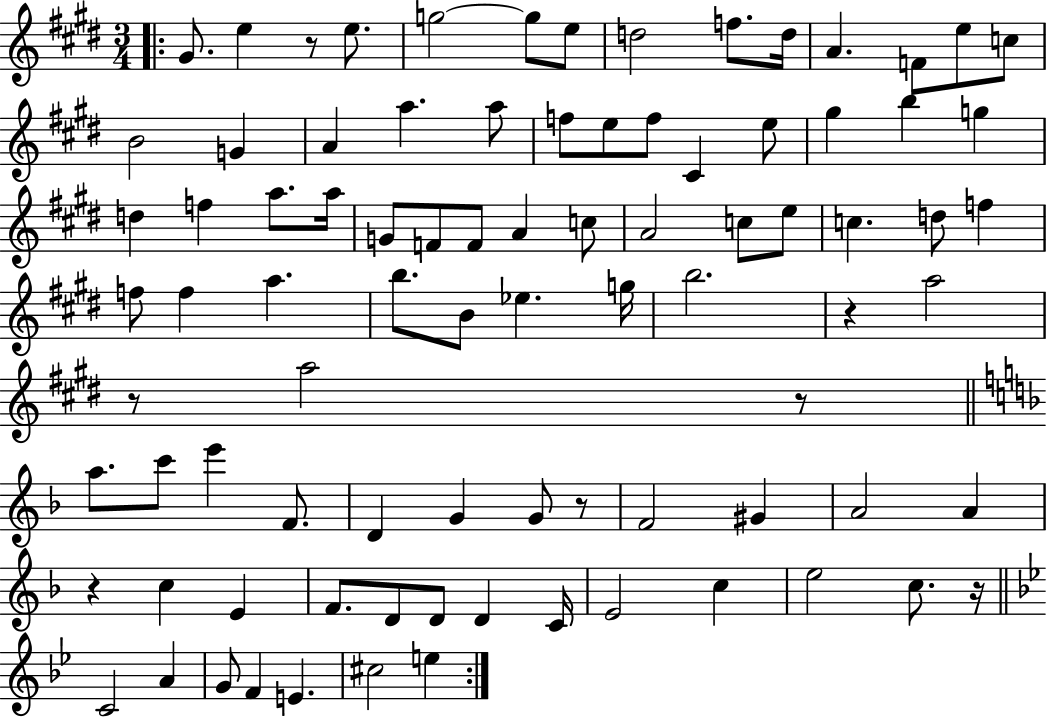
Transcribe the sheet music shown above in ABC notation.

X:1
T:
M:3/4
L:1/8
K:E
|: G3/2 e2 z e3/2 | =g4- =g e | =d4 =f3/2 =d/2 | A3 =F e =c |
B4 =G2 | A2 a3 a | =f e =f C2 e | g2 b2 =g2 |
=d2 =f2 a3/2 a/2 | =G =F =F A2 =c | A4 =c e | =c3 =d =f2 |
=f =f2 a3 | b3/2 B _e3 =g/2 | b6 | z2 a4 |
z a4 z ||
K:F
a3/2 c' e'2 F3/2 | D2 G2 G z | F4 ^G2 | A4 A2 |
z2 c2 E2 | F3/2 D D D2 C/2 | E4 c2 | e4 c3/2 z/2 ||
K:Gm
C4 A2 | G F2 =E3 | ^c4 =e2 :|